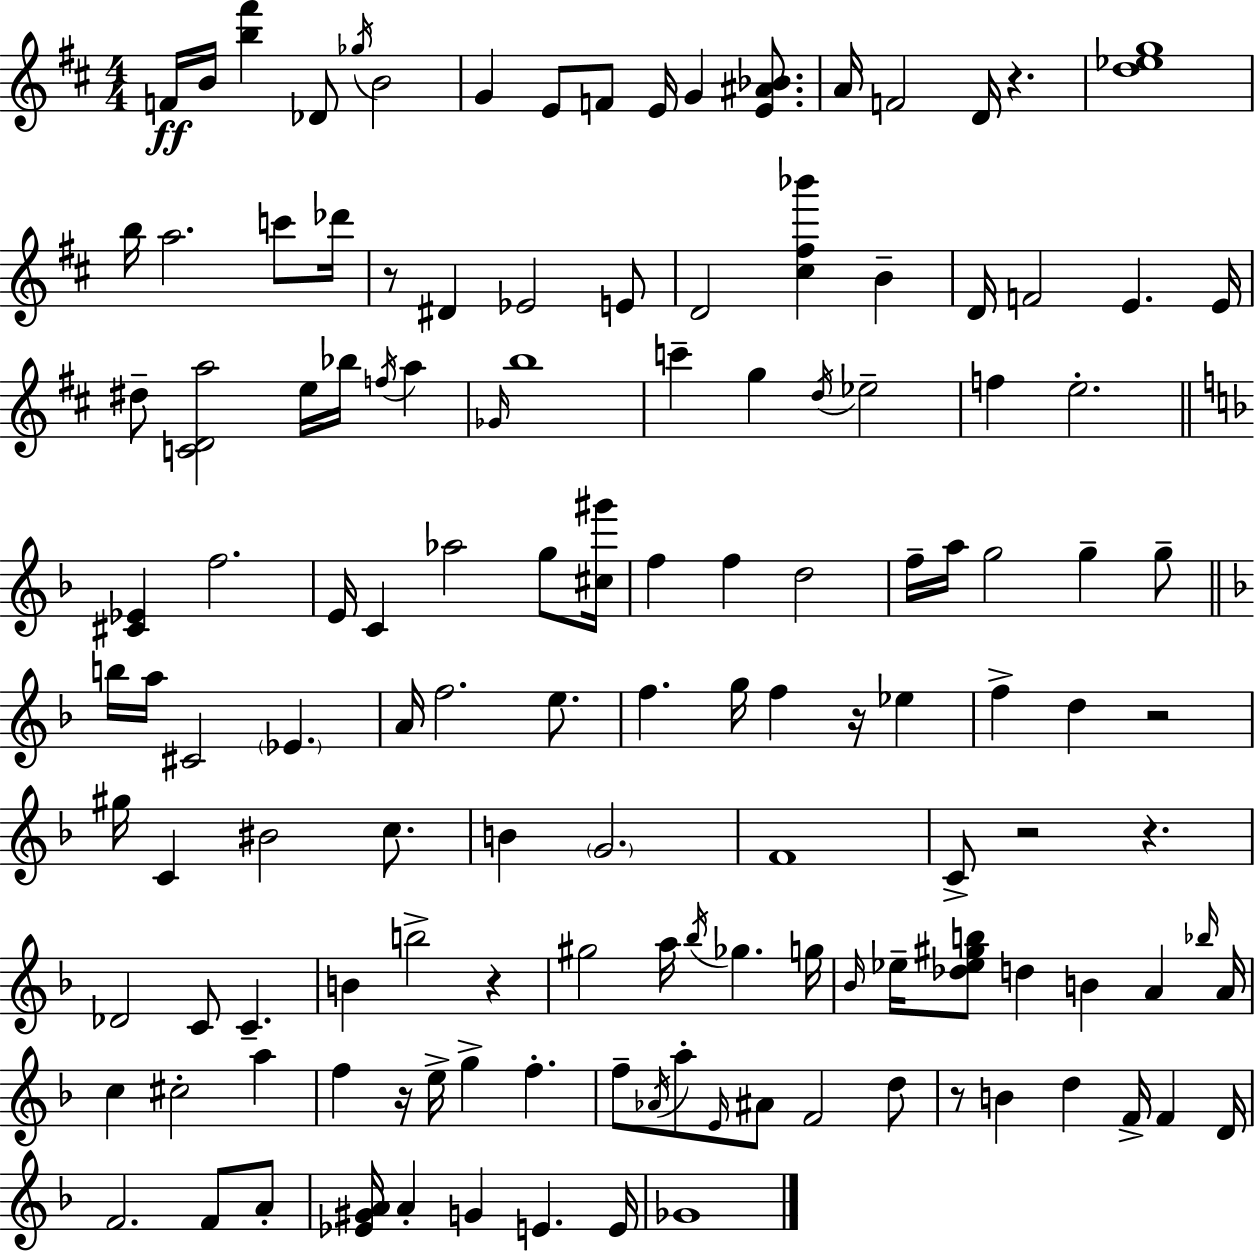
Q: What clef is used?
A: treble